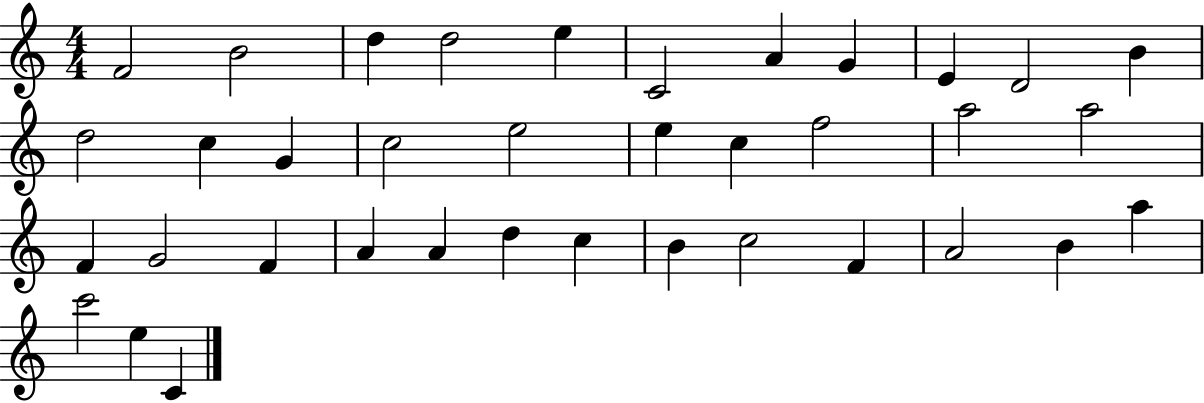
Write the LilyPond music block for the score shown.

{
  \clef treble
  \numericTimeSignature
  \time 4/4
  \key c \major
  f'2 b'2 | d''4 d''2 e''4 | c'2 a'4 g'4 | e'4 d'2 b'4 | \break d''2 c''4 g'4 | c''2 e''2 | e''4 c''4 f''2 | a''2 a''2 | \break f'4 g'2 f'4 | a'4 a'4 d''4 c''4 | b'4 c''2 f'4 | a'2 b'4 a''4 | \break c'''2 e''4 c'4 | \bar "|."
}